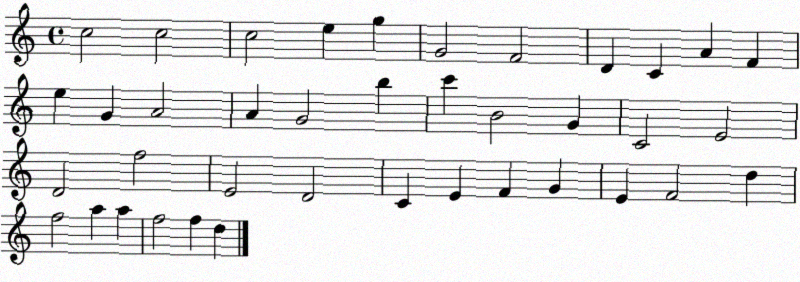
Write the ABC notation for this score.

X:1
T:
M:C
L:1/8
K:C
c4 c4 | c4 e2 g2 | G4 F4 | D2 C2 A2 F2 |
e2 G2 A4 | A2 G4 b2 | c'2 B4 G2 | C4 E4 |
D4 f4 | E4 D4 | C2 E2 F2 G2 | E2 F4 d2 |
f4 a2 a2 | f4 f2 d2 |]